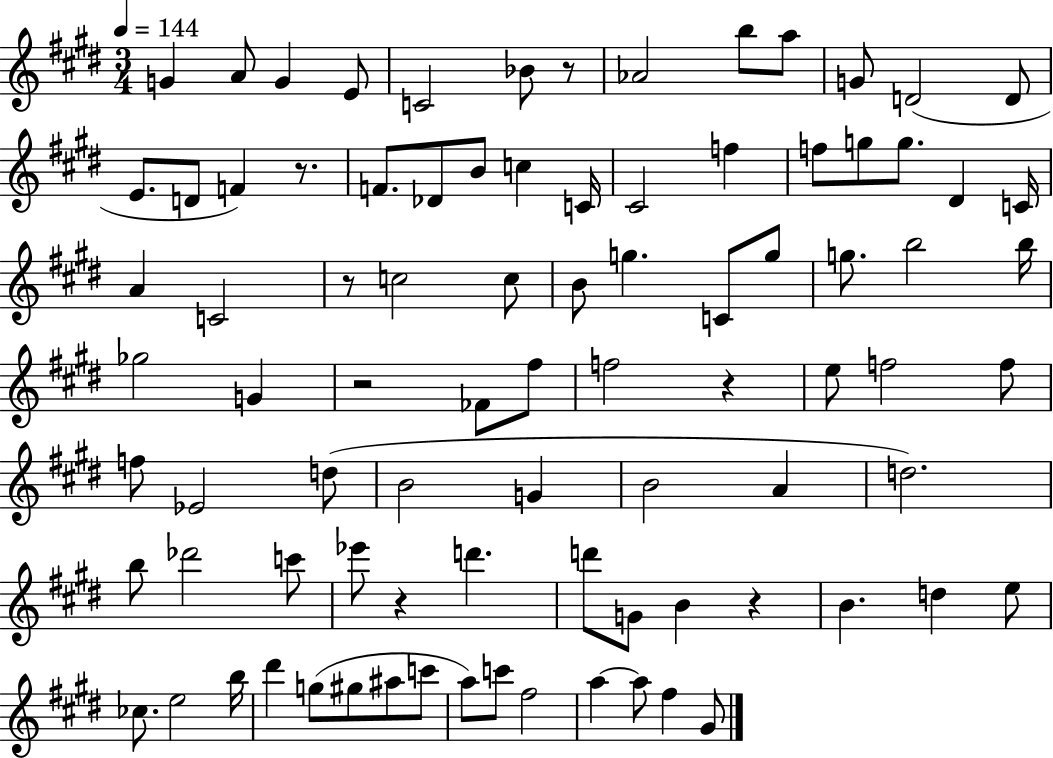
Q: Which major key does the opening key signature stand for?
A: E major